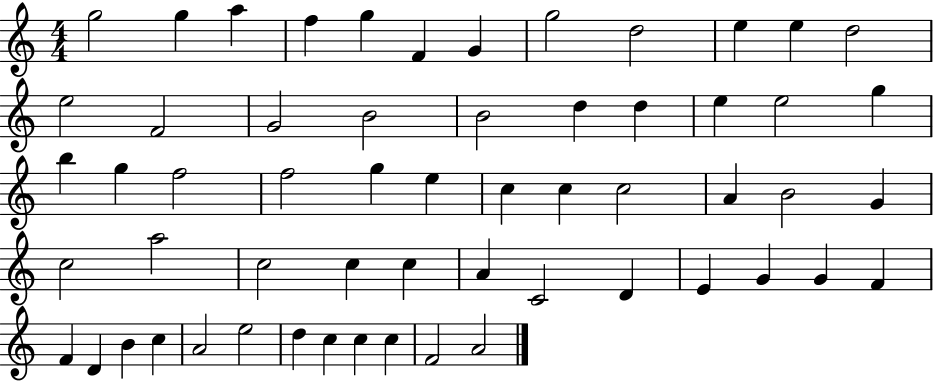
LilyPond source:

{
  \clef treble
  \numericTimeSignature
  \time 4/4
  \key c \major
  g''2 g''4 a''4 | f''4 g''4 f'4 g'4 | g''2 d''2 | e''4 e''4 d''2 | \break e''2 f'2 | g'2 b'2 | b'2 d''4 d''4 | e''4 e''2 g''4 | \break b''4 g''4 f''2 | f''2 g''4 e''4 | c''4 c''4 c''2 | a'4 b'2 g'4 | \break c''2 a''2 | c''2 c''4 c''4 | a'4 c'2 d'4 | e'4 g'4 g'4 f'4 | \break f'4 d'4 b'4 c''4 | a'2 e''2 | d''4 c''4 c''4 c''4 | f'2 a'2 | \break \bar "|."
}